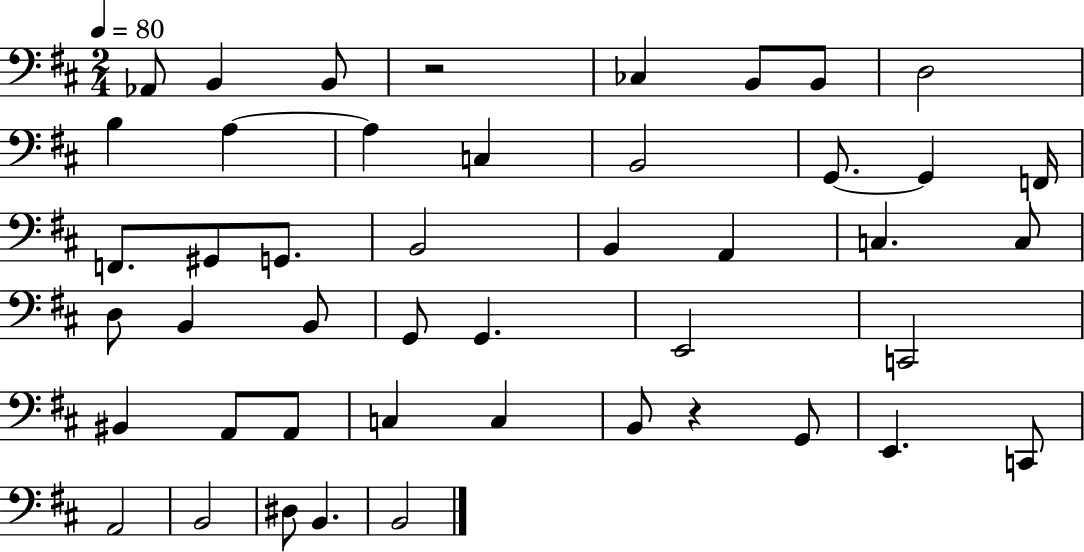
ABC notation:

X:1
T:
M:2/4
L:1/8
Q:1/4=80
K:D clef=bass
_A,, B,,2 B,, | z4 | _C,2 B,, B,, | D,4 |
B,2 A,2- | A,2 =C,2 | B,,4 | G,,3/2- G,,2 =F,,/2 |
=F,,3/2 ^G,, =G,,3/2 | B,,4 | B,,2 A,,2 | =C,3 =C, |
D, B,,2 B,, | G,, G,,3 | E,,4 | =C,,4 |
^B,,2 A,, A,, | =C,2 =C,2 | B,, z2 G,, | E,,3 =C,, |
A,,4 | B,,4 | ^D, B,,3 | B,,4 |]